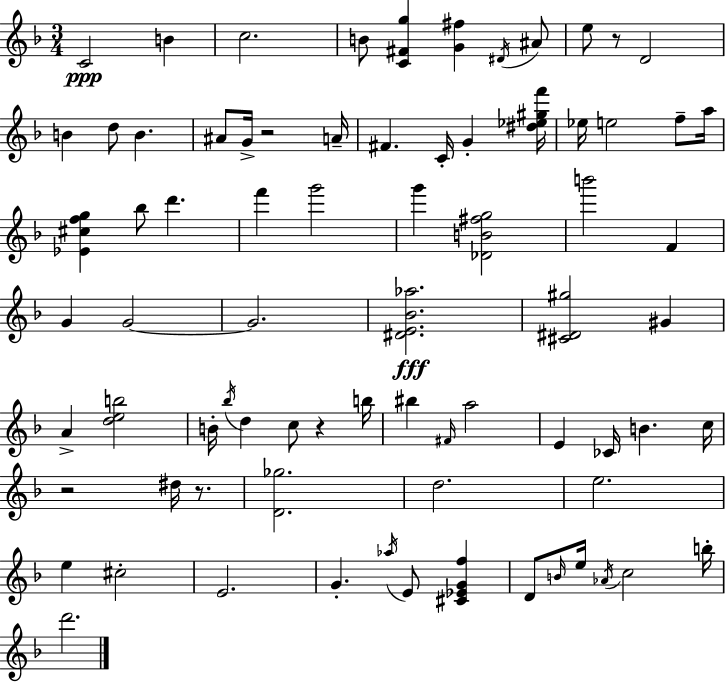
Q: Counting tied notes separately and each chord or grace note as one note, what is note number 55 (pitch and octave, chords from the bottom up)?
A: [D4,Gb5]